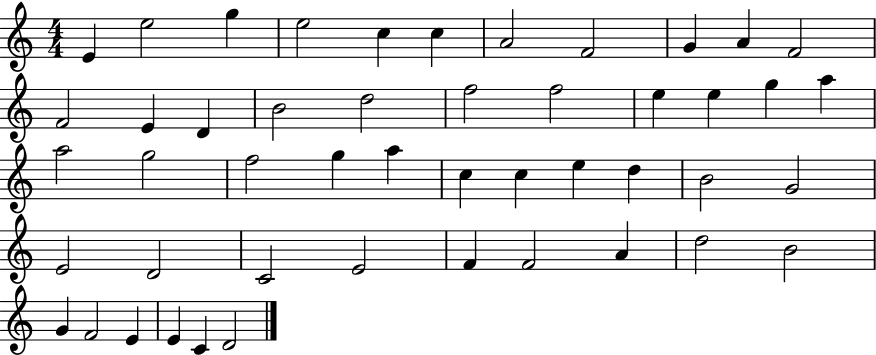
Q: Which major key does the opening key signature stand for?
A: C major